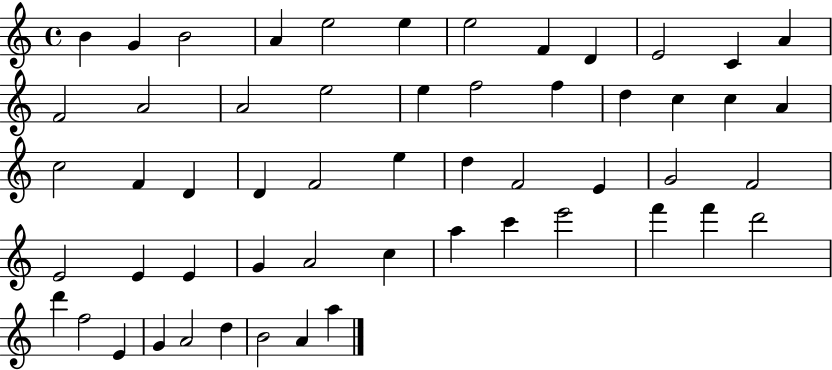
{
  \clef treble
  \time 4/4
  \defaultTimeSignature
  \key c \major
  b'4 g'4 b'2 | a'4 e''2 e''4 | e''2 f'4 d'4 | e'2 c'4 a'4 | \break f'2 a'2 | a'2 e''2 | e''4 f''2 f''4 | d''4 c''4 c''4 a'4 | \break c''2 f'4 d'4 | d'4 f'2 e''4 | d''4 f'2 e'4 | g'2 f'2 | \break e'2 e'4 e'4 | g'4 a'2 c''4 | a''4 c'''4 e'''2 | f'''4 f'''4 d'''2 | \break d'''4 f''2 e'4 | g'4 a'2 d''4 | b'2 a'4 a''4 | \bar "|."
}